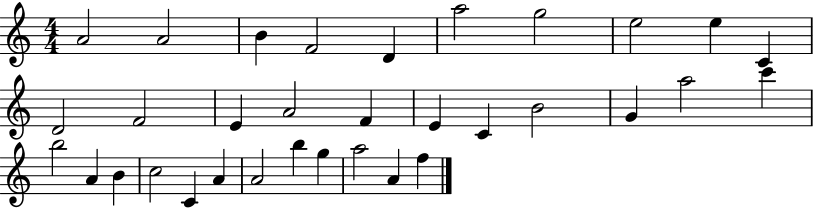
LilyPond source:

{
  \clef treble
  \numericTimeSignature
  \time 4/4
  \key c \major
  a'2 a'2 | b'4 f'2 d'4 | a''2 g''2 | e''2 e''4 c'4 | \break d'2 f'2 | e'4 a'2 f'4 | e'4 c'4 b'2 | g'4 a''2 c'''4 | \break b''2 a'4 b'4 | c''2 c'4 a'4 | a'2 b''4 g''4 | a''2 a'4 f''4 | \break \bar "|."
}